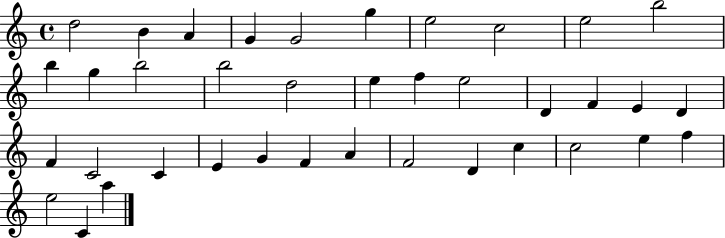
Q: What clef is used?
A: treble